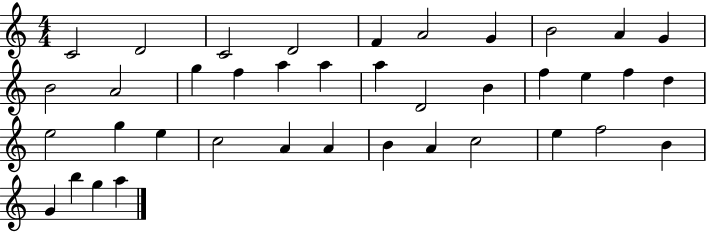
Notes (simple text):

C4/h D4/h C4/h D4/h F4/q A4/h G4/q B4/h A4/q G4/q B4/h A4/h G5/q F5/q A5/q A5/q A5/q D4/h B4/q F5/q E5/q F5/q D5/q E5/h G5/q E5/q C5/h A4/q A4/q B4/q A4/q C5/h E5/q F5/h B4/q G4/q B5/q G5/q A5/q